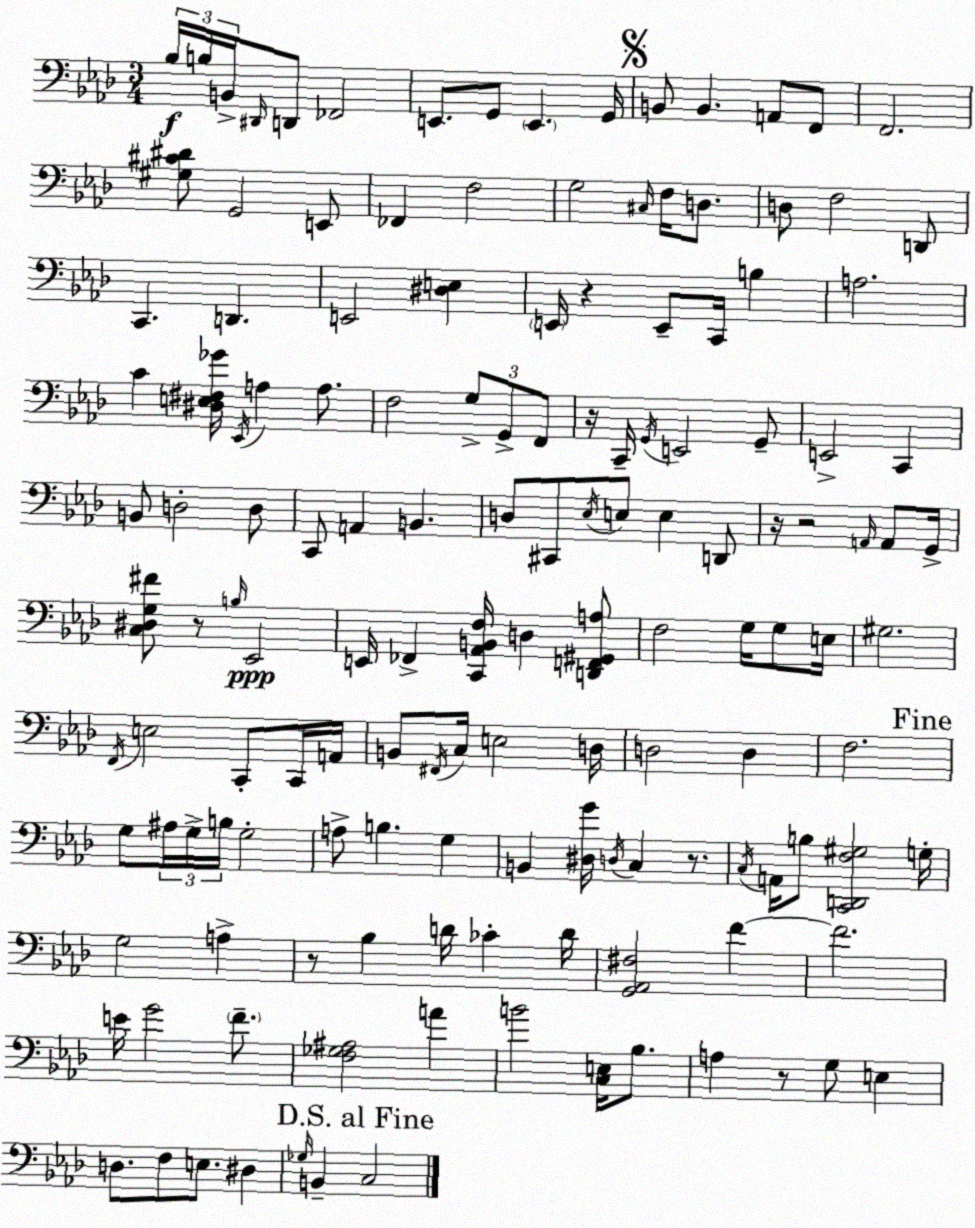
X:1
T:
M:3/4
L:1/8
K:Fm clef=bass
(3!f!B,/2 =B,/2 !accent!=B,,/2 {^D,,/2} =D,, _F,,4 | =E,,3/2 G,, =E,,3 G,,/2 !segno!| =B,, =B,,3 =A,, F,, | F,,6 |
[^G,^C^D] =G,,4 =E,, | _F,,2 =F,4 | G,4 {^C,/2} F,/2 =D,3/2 | =D, F,4 =D,, |
C,,3 =D,,3 | =E,,4 [^D,=E,]2 | =E,,/2 z2 !tenuto!=E,, C,,/2 =B,2 | =A,6 |
C2 [^D,=E,^F,_G]/2 {/_E,,/2} =A,2 =A,3/2 | F,4 (3!accent!G, !accent!G,, F,, | z/2 !tenuto!C,,/2 {/G,,/2} =E,,4 !tenuto!G,, | !accent!=E,,4 C,,2 |
=B,, .=D,4 =D, | C,, =A,,2 =B,,3 | =D, ^C,, {/E,/2} =E, =E,2 =D,, | z/2 z4 {=A,,/2} =A,, !accent!G,,/2 |
[C,^D,G,^F] z {=B,/2} !ppp!E,,4 | =E,,/2 !accent!_F,,2 [C,,A,,=B,,=F,]/2 =D,2 [=D,,=F,,^G,,=A,] | F,4 G,/2 G, =E,/2 | ^G,6 |
{/F,,/2} =E,4 .C,, C,,/2 =A,,/2 | =B,, {/^F,,/2} C,/2 =E,4 =D,/2 | =D,4 =D,2 | F,6 "^Fine"|
G, (3^A,/2 !accent!G,/2 =B,/2 .G,4 | !accent!=A, =B,3 G,2 | =B,,2 [^D,G]/2 {/=D,/2} C,2 z3/2 | {/C,/2} =A,,/2 =B, [C,,=D,,F,^G,]4 .=G,/2 |
G,4 !accent!=A,2 | z B,2 =D/2 ._C2 =D/2 | [G,,A,,^F,]4 =F2- | F6 |
=E/2 G4 !tenuto!F3/2 | [F,_G,^A,]4 =A2 | =B4 [C,=E,]/2 _B,3/2 | =A,2 z G, =E,2 |
=D,3/2 F, =E,3/2 ^D,2 | {_G,/2} !tenuto!=B,,2 C,4 "^D.S. al Fine"|]